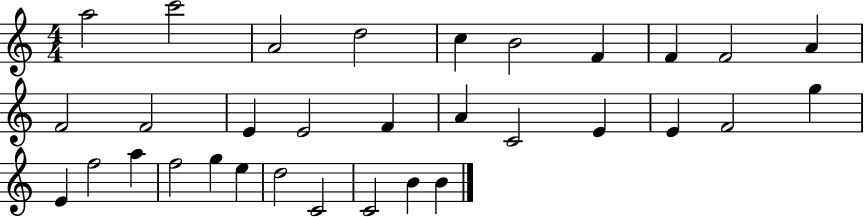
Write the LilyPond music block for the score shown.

{
  \clef treble
  \numericTimeSignature
  \time 4/4
  \key c \major
  a''2 c'''2 | a'2 d''2 | c''4 b'2 f'4 | f'4 f'2 a'4 | \break f'2 f'2 | e'4 e'2 f'4 | a'4 c'2 e'4 | e'4 f'2 g''4 | \break e'4 f''2 a''4 | f''2 g''4 e''4 | d''2 c'2 | c'2 b'4 b'4 | \break \bar "|."
}